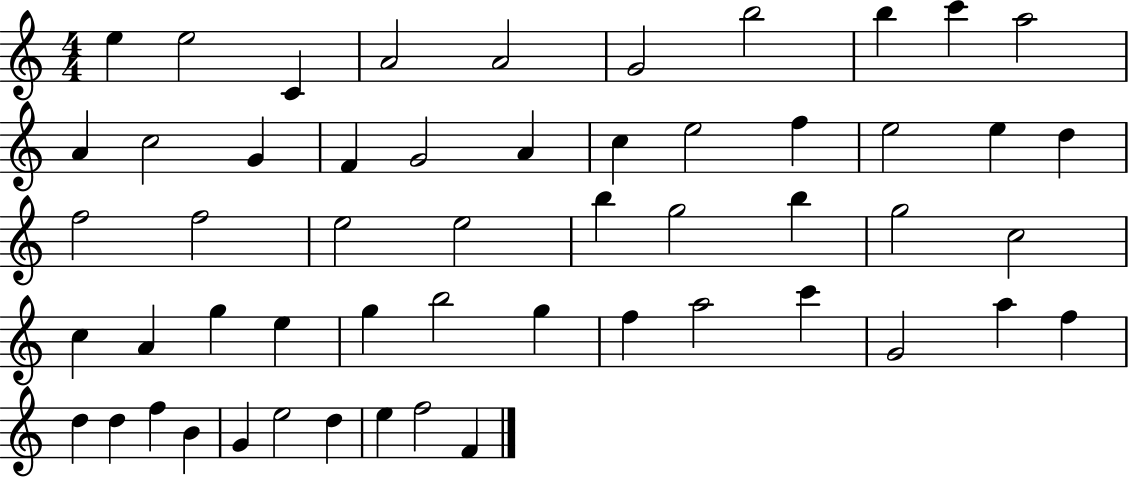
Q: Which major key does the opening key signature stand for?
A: C major